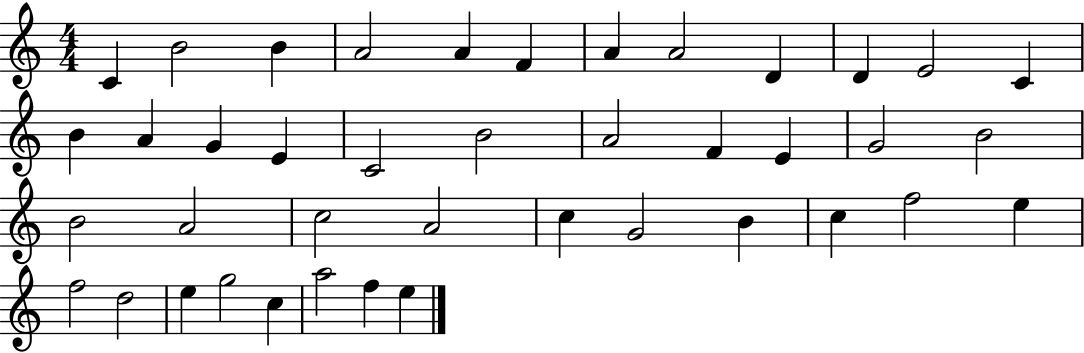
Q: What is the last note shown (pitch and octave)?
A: E5